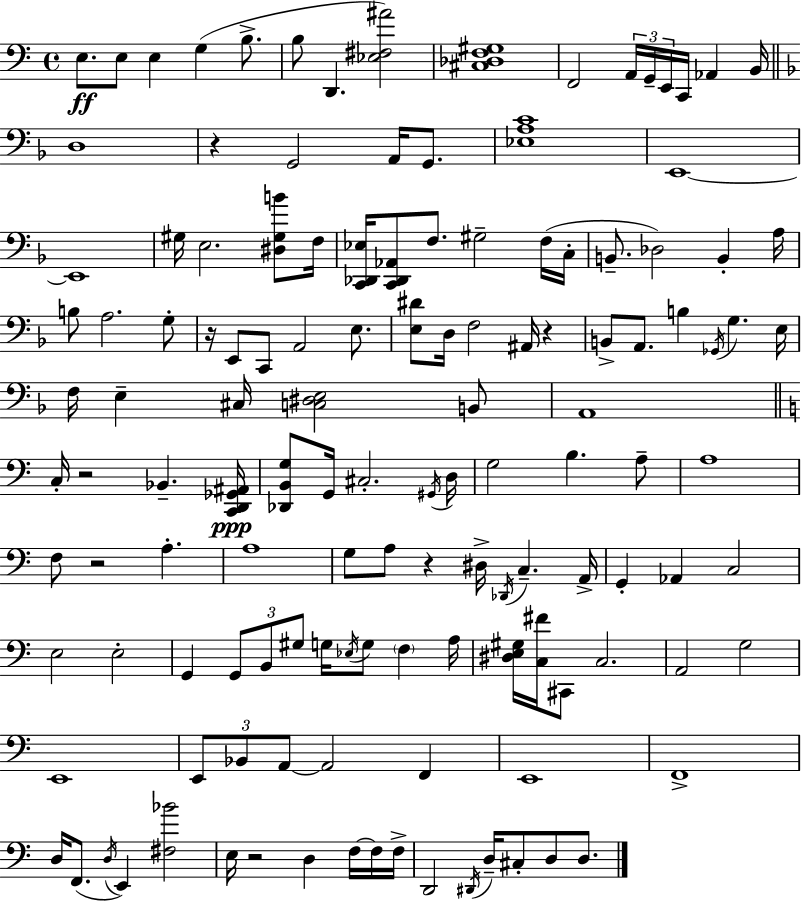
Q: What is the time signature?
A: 4/4